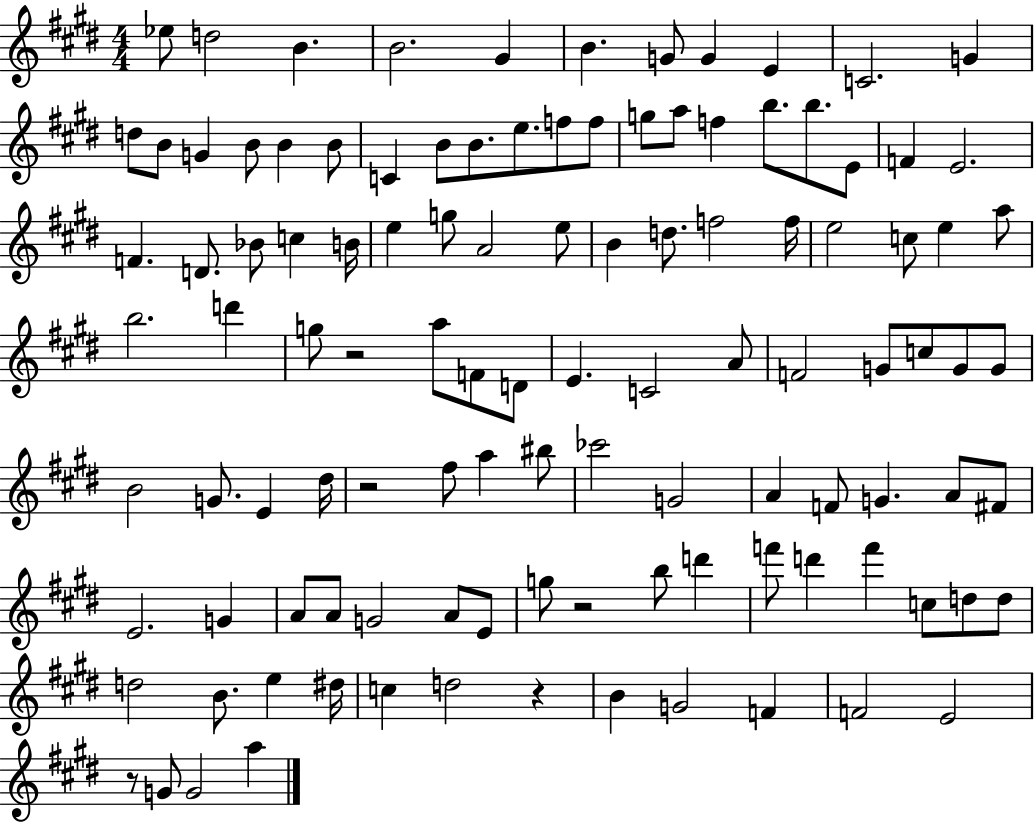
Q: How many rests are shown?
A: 5